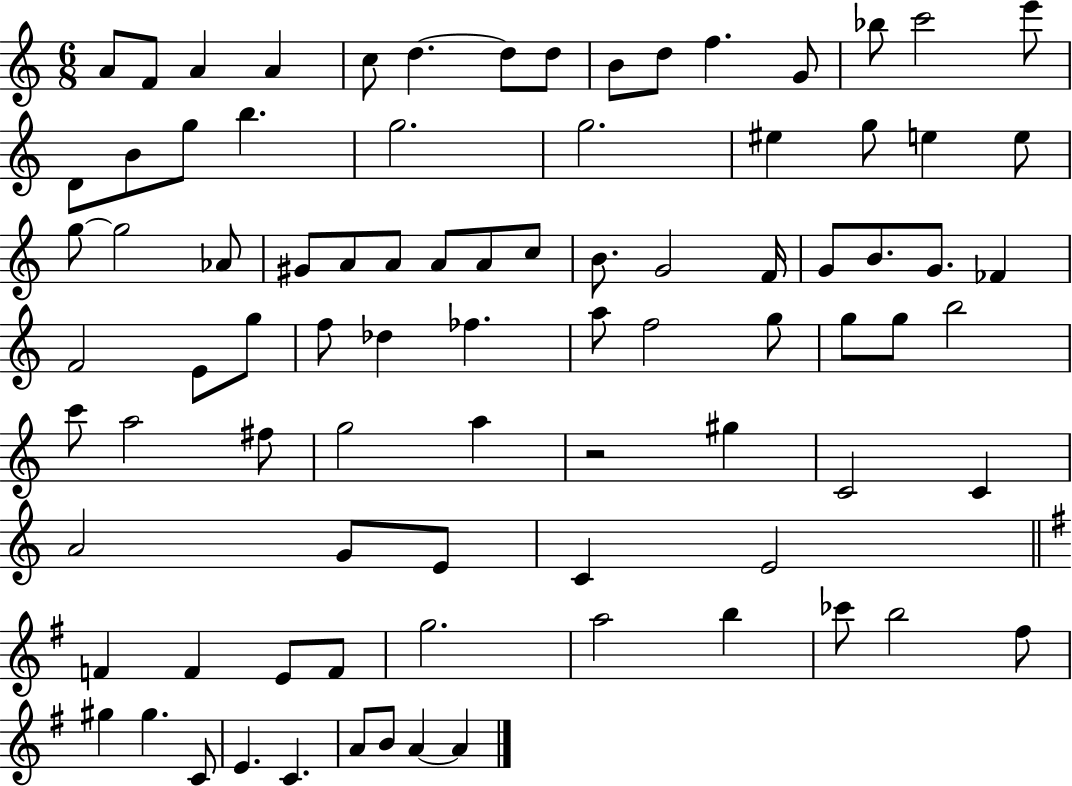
X:1
T:
M:6/8
L:1/8
K:C
A F A2 A2 | c d3- d d | B d f3 G | _b c'4 e' |
D B g b3 | g6 | g6 | ^e2 g =e2 =e |
g- g4 _A | ^G A A A A c | B3/2 G4 F/2 | G B3/2 G3/2 _F2 |
F4 E g | f _d2 _f3 | a f4 g | g g b4 |
c' a4 ^f | g4 a2 | z4 ^g2 | C4 C2 |
A4 G E | C2 E4 ||
K:G
=F2 =F2 E =F | g6 | a4 b2 | _c' b4 f |
^g2 ^g3 C | E3 C3 | A B A2- A2 |]